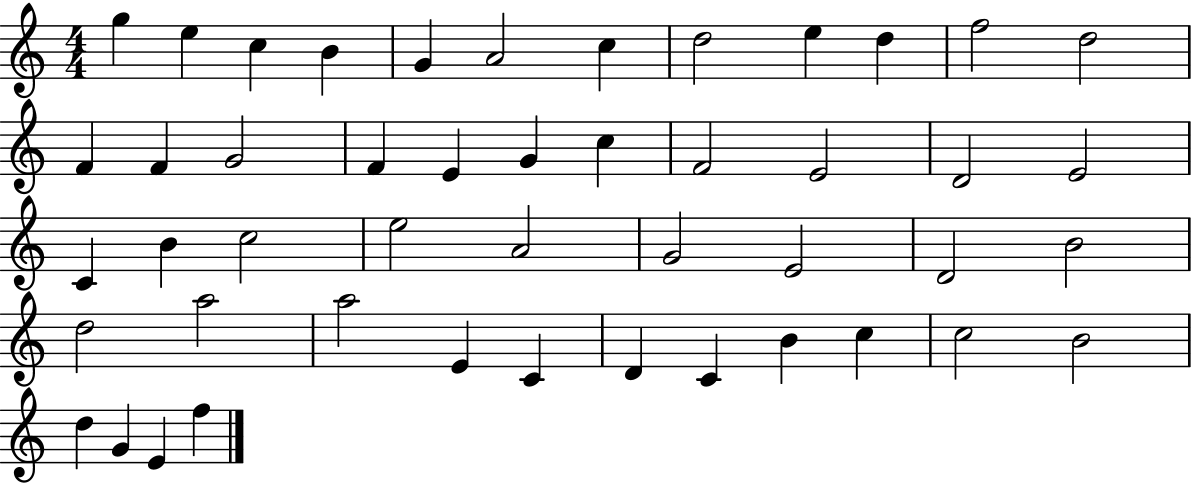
X:1
T:
M:4/4
L:1/8
K:C
g2 e2 c2 B2 | G2 A4 c2 | d4 e2 d2 | f4 d4 |
F2 F2 G4 | F2 E2 G2 c2 | F4 E4 | D4 E4 |
C2 B2 c4 | e4 A4 | G4 E4 | D4 B4 |
d4 a4 | a4 E2 C2 | D2 C2 B2 c2 | c4 B4 |
d2 G2 E2 f2 |]